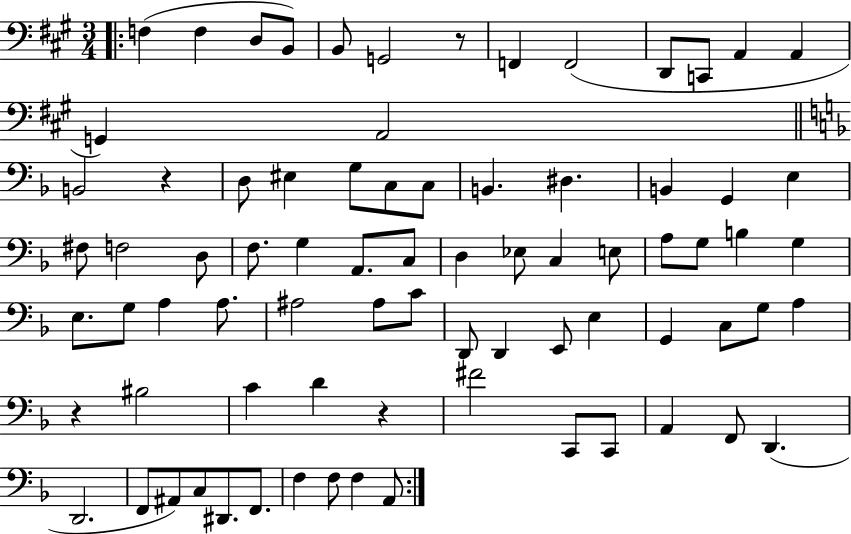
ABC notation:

X:1
T:
M:3/4
L:1/8
K:A clef=bass
|: (=F,2 =F,2 D, B,,) | B,, =G,,4 z | =F,,2 (=F,,4 | D,, =C,, A,,2 A,,2 |
=G,,2) A,,4 ||
K:F clef=bass
=B,,4 z2 | D, ^E,2 G, C, C, | =B,,3 ^D,3 | =B,,2 G,,2 E,2 |
^F, =F,4 D, | F,3/2 G,2 A,,3/2 C, | D,2 _E, C,2 =E, | A, G, =B,2 G,2 |
E,3/2 G, A,2 A,3/2 | ^A,4 ^A, C | D,, D,,2 E,, E,2 | G,,2 C, G, A,2 |
z2 ^B,4 | C2 D2 z2 | ^F4 C,, C,, | A,,2 F,, (D,,3 |
D,,6 | F,, ^A,,) C, ^D,,3/2 F,,3/2 | F,2 F, F,2 A,, :|